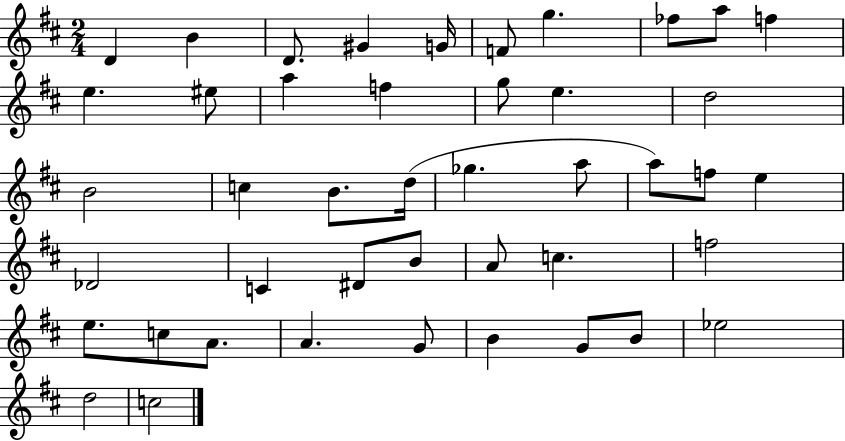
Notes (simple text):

D4/q B4/q D4/e. G#4/q G4/s F4/e G5/q. Fb5/e A5/e F5/q E5/q. E#5/e A5/q F5/q G5/e E5/q. D5/h B4/h C5/q B4/e. D5/s Gb5/q. A5/e A5/e F5/e E5/q Db4/h C4/q D#4/e B4/e A4/e C5/q. F5/h E5/e. C5/e A4/e. A4/q. G4/e B4/q G4/e B4/e Eb5/h D5/h C5/h